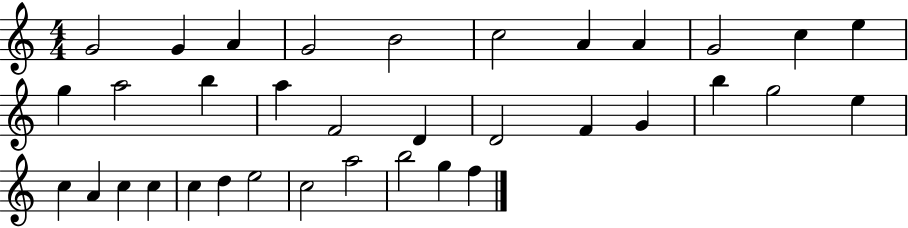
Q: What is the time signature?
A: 4/4